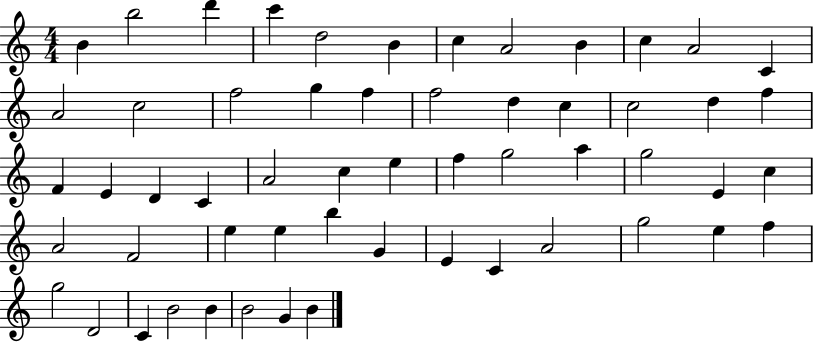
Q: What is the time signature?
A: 4/4